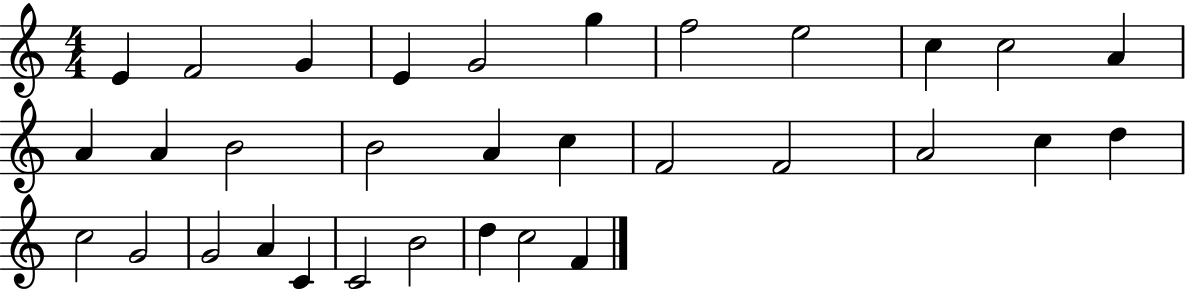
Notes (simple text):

E4/q F4/h G4/q E4/q G4/h G5/q F5/h E5/h C5/q C5/h A4/q A4/q A4/q B4/h B4/h A4/q C5/q F4/h F4/h A4/h C5/q D5/q C5/h G4/h G4/h A4/q C4/q C4/h B4/h D5/q C5/h F4/q